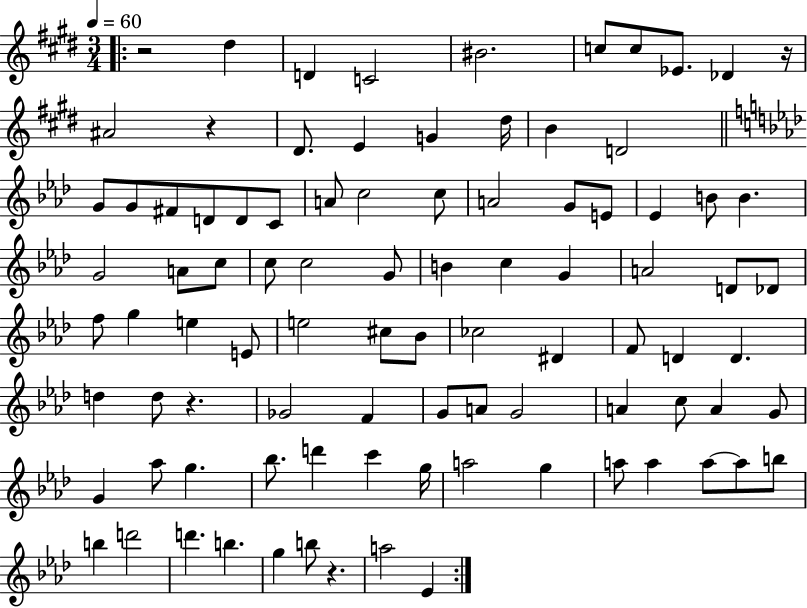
X:1
T:
M:3/4
L:1/8
Q:1/4=60
K:E
|: z4 d2 | =D2 =C4 | ^B6 | =c =c _E3/2 _D2 z/2 |
^A4 z2 | D3/2 E2 =G2 d/2 | B2 =D4 ||
K:Fm
G G ^F =D =D C | =A c4 c | =A4 G =E | E2 =B =B3 |
G4 =A c | c c4 G | =B2 c2 G2 | =A4 =D _D |
f g2 =e2 =E | =e4 ^c B | _c4 ^D2 | F =D2 =D3 |
=d2 =d z3 | _G4 F2 | G =A G4 | =A2 c =A2 G |
G2 a g3 | b3/2 =d'2 c'2 g/2 | =a4 g2 | =a =a2 =a- =a =b |
=b2 =d'4 | =d'3 =b3 | g2 =b z3 | =a4 E2 :|